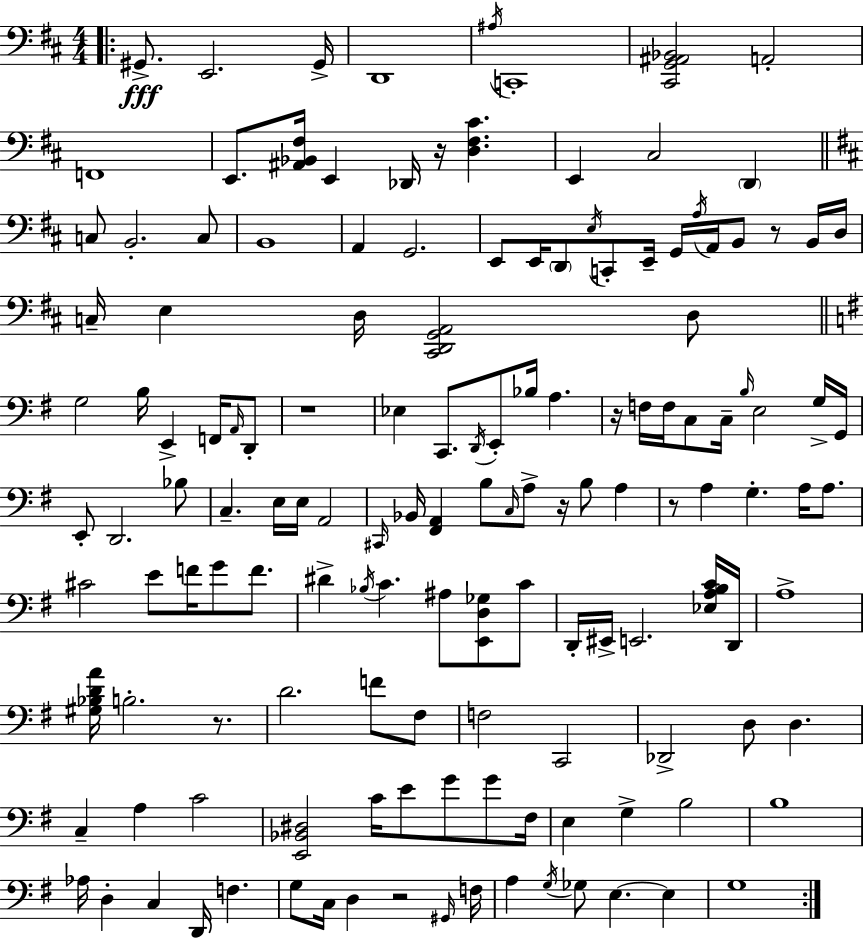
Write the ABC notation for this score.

X:1
T:
M:4/4
L:1/8
K:D clef=bass
|: !fff!!accent!^G,,3/2 E,,6 !accent!^G,,/2 | D,,8 | {/^A,/2} .=C,,8 | [C,,G,,^A,,_B,,]4 .=A,,4 |
=F,,8 | E,,3/2 [^A,,_B,,F,]/2 E,,2 _D,,/2 z/2 [=D,F,C]3 | E,,2 C,4 D,,2 ||
K:D clef=bass
=C, .B,,6 =C, | B,,8 | A,,2 G,,6 | E,, E,,/2 D,, {/E,/2} .=C,, !tenuto!E,,/2 G,,/2 {/A,/2} A,,/2 B,, z B,,/2 D,/2 |
!tenuto!=C,/2 E,2 D,/2 [^C,,D,,G,,A,,]4 D, ||
K:G clef=bass
G,4 B,/2 !accent!E,,2 =F,,/2 {A,,/2} .D,, | z8 | _E,2 C,,3/2 {/D,,/2} .=E,, _B,/2 A,3 | z/2 =F,/2 =F,/2 C, !tenuto!C,/2 {B,/2} E,4 !accent!G,/2 G,,/2 |
.E,, D,,6 _B, | !tenuto!C,3 E,/2 E,/2 A,,4 | {^C,,/2} _B,,/2 [F,,A,,]2 =B, {=C,/2} !accent!A, z/2 =B, A,2 | z A,2 .G,3 A,/2 A,3/2 |
^C4 E =F/2 G =F3/2 | !accent!^D2 {/_B,/2} C3 ^A, [E,,=D,_G,] C | .D,,/2 !accent!^E,,/2 =E,,6 [_E,A,B,C]/2 D,,/2 | !accent!A,8 |
[^G,_B,DA]/2 .=B,6 z3/2 | D6 =F ^F, | =F,4 C,,4 | !accent!_D,,4 =D, =D,3 |
!tenuto!C,2 A,2 C4 | [E,,_B,,^D,]4 C/2 E G G F,/2 | E,2 !accent!G,2 B,4 | B,8 |
_A,/2 .D,2 C,2 D,,/2 =F,3 | G, C,/2 D,2 z4 {^G,,/2} =F,/2 | A,2 {/G,/2} _G, E,3- E,2 | G,8 :|